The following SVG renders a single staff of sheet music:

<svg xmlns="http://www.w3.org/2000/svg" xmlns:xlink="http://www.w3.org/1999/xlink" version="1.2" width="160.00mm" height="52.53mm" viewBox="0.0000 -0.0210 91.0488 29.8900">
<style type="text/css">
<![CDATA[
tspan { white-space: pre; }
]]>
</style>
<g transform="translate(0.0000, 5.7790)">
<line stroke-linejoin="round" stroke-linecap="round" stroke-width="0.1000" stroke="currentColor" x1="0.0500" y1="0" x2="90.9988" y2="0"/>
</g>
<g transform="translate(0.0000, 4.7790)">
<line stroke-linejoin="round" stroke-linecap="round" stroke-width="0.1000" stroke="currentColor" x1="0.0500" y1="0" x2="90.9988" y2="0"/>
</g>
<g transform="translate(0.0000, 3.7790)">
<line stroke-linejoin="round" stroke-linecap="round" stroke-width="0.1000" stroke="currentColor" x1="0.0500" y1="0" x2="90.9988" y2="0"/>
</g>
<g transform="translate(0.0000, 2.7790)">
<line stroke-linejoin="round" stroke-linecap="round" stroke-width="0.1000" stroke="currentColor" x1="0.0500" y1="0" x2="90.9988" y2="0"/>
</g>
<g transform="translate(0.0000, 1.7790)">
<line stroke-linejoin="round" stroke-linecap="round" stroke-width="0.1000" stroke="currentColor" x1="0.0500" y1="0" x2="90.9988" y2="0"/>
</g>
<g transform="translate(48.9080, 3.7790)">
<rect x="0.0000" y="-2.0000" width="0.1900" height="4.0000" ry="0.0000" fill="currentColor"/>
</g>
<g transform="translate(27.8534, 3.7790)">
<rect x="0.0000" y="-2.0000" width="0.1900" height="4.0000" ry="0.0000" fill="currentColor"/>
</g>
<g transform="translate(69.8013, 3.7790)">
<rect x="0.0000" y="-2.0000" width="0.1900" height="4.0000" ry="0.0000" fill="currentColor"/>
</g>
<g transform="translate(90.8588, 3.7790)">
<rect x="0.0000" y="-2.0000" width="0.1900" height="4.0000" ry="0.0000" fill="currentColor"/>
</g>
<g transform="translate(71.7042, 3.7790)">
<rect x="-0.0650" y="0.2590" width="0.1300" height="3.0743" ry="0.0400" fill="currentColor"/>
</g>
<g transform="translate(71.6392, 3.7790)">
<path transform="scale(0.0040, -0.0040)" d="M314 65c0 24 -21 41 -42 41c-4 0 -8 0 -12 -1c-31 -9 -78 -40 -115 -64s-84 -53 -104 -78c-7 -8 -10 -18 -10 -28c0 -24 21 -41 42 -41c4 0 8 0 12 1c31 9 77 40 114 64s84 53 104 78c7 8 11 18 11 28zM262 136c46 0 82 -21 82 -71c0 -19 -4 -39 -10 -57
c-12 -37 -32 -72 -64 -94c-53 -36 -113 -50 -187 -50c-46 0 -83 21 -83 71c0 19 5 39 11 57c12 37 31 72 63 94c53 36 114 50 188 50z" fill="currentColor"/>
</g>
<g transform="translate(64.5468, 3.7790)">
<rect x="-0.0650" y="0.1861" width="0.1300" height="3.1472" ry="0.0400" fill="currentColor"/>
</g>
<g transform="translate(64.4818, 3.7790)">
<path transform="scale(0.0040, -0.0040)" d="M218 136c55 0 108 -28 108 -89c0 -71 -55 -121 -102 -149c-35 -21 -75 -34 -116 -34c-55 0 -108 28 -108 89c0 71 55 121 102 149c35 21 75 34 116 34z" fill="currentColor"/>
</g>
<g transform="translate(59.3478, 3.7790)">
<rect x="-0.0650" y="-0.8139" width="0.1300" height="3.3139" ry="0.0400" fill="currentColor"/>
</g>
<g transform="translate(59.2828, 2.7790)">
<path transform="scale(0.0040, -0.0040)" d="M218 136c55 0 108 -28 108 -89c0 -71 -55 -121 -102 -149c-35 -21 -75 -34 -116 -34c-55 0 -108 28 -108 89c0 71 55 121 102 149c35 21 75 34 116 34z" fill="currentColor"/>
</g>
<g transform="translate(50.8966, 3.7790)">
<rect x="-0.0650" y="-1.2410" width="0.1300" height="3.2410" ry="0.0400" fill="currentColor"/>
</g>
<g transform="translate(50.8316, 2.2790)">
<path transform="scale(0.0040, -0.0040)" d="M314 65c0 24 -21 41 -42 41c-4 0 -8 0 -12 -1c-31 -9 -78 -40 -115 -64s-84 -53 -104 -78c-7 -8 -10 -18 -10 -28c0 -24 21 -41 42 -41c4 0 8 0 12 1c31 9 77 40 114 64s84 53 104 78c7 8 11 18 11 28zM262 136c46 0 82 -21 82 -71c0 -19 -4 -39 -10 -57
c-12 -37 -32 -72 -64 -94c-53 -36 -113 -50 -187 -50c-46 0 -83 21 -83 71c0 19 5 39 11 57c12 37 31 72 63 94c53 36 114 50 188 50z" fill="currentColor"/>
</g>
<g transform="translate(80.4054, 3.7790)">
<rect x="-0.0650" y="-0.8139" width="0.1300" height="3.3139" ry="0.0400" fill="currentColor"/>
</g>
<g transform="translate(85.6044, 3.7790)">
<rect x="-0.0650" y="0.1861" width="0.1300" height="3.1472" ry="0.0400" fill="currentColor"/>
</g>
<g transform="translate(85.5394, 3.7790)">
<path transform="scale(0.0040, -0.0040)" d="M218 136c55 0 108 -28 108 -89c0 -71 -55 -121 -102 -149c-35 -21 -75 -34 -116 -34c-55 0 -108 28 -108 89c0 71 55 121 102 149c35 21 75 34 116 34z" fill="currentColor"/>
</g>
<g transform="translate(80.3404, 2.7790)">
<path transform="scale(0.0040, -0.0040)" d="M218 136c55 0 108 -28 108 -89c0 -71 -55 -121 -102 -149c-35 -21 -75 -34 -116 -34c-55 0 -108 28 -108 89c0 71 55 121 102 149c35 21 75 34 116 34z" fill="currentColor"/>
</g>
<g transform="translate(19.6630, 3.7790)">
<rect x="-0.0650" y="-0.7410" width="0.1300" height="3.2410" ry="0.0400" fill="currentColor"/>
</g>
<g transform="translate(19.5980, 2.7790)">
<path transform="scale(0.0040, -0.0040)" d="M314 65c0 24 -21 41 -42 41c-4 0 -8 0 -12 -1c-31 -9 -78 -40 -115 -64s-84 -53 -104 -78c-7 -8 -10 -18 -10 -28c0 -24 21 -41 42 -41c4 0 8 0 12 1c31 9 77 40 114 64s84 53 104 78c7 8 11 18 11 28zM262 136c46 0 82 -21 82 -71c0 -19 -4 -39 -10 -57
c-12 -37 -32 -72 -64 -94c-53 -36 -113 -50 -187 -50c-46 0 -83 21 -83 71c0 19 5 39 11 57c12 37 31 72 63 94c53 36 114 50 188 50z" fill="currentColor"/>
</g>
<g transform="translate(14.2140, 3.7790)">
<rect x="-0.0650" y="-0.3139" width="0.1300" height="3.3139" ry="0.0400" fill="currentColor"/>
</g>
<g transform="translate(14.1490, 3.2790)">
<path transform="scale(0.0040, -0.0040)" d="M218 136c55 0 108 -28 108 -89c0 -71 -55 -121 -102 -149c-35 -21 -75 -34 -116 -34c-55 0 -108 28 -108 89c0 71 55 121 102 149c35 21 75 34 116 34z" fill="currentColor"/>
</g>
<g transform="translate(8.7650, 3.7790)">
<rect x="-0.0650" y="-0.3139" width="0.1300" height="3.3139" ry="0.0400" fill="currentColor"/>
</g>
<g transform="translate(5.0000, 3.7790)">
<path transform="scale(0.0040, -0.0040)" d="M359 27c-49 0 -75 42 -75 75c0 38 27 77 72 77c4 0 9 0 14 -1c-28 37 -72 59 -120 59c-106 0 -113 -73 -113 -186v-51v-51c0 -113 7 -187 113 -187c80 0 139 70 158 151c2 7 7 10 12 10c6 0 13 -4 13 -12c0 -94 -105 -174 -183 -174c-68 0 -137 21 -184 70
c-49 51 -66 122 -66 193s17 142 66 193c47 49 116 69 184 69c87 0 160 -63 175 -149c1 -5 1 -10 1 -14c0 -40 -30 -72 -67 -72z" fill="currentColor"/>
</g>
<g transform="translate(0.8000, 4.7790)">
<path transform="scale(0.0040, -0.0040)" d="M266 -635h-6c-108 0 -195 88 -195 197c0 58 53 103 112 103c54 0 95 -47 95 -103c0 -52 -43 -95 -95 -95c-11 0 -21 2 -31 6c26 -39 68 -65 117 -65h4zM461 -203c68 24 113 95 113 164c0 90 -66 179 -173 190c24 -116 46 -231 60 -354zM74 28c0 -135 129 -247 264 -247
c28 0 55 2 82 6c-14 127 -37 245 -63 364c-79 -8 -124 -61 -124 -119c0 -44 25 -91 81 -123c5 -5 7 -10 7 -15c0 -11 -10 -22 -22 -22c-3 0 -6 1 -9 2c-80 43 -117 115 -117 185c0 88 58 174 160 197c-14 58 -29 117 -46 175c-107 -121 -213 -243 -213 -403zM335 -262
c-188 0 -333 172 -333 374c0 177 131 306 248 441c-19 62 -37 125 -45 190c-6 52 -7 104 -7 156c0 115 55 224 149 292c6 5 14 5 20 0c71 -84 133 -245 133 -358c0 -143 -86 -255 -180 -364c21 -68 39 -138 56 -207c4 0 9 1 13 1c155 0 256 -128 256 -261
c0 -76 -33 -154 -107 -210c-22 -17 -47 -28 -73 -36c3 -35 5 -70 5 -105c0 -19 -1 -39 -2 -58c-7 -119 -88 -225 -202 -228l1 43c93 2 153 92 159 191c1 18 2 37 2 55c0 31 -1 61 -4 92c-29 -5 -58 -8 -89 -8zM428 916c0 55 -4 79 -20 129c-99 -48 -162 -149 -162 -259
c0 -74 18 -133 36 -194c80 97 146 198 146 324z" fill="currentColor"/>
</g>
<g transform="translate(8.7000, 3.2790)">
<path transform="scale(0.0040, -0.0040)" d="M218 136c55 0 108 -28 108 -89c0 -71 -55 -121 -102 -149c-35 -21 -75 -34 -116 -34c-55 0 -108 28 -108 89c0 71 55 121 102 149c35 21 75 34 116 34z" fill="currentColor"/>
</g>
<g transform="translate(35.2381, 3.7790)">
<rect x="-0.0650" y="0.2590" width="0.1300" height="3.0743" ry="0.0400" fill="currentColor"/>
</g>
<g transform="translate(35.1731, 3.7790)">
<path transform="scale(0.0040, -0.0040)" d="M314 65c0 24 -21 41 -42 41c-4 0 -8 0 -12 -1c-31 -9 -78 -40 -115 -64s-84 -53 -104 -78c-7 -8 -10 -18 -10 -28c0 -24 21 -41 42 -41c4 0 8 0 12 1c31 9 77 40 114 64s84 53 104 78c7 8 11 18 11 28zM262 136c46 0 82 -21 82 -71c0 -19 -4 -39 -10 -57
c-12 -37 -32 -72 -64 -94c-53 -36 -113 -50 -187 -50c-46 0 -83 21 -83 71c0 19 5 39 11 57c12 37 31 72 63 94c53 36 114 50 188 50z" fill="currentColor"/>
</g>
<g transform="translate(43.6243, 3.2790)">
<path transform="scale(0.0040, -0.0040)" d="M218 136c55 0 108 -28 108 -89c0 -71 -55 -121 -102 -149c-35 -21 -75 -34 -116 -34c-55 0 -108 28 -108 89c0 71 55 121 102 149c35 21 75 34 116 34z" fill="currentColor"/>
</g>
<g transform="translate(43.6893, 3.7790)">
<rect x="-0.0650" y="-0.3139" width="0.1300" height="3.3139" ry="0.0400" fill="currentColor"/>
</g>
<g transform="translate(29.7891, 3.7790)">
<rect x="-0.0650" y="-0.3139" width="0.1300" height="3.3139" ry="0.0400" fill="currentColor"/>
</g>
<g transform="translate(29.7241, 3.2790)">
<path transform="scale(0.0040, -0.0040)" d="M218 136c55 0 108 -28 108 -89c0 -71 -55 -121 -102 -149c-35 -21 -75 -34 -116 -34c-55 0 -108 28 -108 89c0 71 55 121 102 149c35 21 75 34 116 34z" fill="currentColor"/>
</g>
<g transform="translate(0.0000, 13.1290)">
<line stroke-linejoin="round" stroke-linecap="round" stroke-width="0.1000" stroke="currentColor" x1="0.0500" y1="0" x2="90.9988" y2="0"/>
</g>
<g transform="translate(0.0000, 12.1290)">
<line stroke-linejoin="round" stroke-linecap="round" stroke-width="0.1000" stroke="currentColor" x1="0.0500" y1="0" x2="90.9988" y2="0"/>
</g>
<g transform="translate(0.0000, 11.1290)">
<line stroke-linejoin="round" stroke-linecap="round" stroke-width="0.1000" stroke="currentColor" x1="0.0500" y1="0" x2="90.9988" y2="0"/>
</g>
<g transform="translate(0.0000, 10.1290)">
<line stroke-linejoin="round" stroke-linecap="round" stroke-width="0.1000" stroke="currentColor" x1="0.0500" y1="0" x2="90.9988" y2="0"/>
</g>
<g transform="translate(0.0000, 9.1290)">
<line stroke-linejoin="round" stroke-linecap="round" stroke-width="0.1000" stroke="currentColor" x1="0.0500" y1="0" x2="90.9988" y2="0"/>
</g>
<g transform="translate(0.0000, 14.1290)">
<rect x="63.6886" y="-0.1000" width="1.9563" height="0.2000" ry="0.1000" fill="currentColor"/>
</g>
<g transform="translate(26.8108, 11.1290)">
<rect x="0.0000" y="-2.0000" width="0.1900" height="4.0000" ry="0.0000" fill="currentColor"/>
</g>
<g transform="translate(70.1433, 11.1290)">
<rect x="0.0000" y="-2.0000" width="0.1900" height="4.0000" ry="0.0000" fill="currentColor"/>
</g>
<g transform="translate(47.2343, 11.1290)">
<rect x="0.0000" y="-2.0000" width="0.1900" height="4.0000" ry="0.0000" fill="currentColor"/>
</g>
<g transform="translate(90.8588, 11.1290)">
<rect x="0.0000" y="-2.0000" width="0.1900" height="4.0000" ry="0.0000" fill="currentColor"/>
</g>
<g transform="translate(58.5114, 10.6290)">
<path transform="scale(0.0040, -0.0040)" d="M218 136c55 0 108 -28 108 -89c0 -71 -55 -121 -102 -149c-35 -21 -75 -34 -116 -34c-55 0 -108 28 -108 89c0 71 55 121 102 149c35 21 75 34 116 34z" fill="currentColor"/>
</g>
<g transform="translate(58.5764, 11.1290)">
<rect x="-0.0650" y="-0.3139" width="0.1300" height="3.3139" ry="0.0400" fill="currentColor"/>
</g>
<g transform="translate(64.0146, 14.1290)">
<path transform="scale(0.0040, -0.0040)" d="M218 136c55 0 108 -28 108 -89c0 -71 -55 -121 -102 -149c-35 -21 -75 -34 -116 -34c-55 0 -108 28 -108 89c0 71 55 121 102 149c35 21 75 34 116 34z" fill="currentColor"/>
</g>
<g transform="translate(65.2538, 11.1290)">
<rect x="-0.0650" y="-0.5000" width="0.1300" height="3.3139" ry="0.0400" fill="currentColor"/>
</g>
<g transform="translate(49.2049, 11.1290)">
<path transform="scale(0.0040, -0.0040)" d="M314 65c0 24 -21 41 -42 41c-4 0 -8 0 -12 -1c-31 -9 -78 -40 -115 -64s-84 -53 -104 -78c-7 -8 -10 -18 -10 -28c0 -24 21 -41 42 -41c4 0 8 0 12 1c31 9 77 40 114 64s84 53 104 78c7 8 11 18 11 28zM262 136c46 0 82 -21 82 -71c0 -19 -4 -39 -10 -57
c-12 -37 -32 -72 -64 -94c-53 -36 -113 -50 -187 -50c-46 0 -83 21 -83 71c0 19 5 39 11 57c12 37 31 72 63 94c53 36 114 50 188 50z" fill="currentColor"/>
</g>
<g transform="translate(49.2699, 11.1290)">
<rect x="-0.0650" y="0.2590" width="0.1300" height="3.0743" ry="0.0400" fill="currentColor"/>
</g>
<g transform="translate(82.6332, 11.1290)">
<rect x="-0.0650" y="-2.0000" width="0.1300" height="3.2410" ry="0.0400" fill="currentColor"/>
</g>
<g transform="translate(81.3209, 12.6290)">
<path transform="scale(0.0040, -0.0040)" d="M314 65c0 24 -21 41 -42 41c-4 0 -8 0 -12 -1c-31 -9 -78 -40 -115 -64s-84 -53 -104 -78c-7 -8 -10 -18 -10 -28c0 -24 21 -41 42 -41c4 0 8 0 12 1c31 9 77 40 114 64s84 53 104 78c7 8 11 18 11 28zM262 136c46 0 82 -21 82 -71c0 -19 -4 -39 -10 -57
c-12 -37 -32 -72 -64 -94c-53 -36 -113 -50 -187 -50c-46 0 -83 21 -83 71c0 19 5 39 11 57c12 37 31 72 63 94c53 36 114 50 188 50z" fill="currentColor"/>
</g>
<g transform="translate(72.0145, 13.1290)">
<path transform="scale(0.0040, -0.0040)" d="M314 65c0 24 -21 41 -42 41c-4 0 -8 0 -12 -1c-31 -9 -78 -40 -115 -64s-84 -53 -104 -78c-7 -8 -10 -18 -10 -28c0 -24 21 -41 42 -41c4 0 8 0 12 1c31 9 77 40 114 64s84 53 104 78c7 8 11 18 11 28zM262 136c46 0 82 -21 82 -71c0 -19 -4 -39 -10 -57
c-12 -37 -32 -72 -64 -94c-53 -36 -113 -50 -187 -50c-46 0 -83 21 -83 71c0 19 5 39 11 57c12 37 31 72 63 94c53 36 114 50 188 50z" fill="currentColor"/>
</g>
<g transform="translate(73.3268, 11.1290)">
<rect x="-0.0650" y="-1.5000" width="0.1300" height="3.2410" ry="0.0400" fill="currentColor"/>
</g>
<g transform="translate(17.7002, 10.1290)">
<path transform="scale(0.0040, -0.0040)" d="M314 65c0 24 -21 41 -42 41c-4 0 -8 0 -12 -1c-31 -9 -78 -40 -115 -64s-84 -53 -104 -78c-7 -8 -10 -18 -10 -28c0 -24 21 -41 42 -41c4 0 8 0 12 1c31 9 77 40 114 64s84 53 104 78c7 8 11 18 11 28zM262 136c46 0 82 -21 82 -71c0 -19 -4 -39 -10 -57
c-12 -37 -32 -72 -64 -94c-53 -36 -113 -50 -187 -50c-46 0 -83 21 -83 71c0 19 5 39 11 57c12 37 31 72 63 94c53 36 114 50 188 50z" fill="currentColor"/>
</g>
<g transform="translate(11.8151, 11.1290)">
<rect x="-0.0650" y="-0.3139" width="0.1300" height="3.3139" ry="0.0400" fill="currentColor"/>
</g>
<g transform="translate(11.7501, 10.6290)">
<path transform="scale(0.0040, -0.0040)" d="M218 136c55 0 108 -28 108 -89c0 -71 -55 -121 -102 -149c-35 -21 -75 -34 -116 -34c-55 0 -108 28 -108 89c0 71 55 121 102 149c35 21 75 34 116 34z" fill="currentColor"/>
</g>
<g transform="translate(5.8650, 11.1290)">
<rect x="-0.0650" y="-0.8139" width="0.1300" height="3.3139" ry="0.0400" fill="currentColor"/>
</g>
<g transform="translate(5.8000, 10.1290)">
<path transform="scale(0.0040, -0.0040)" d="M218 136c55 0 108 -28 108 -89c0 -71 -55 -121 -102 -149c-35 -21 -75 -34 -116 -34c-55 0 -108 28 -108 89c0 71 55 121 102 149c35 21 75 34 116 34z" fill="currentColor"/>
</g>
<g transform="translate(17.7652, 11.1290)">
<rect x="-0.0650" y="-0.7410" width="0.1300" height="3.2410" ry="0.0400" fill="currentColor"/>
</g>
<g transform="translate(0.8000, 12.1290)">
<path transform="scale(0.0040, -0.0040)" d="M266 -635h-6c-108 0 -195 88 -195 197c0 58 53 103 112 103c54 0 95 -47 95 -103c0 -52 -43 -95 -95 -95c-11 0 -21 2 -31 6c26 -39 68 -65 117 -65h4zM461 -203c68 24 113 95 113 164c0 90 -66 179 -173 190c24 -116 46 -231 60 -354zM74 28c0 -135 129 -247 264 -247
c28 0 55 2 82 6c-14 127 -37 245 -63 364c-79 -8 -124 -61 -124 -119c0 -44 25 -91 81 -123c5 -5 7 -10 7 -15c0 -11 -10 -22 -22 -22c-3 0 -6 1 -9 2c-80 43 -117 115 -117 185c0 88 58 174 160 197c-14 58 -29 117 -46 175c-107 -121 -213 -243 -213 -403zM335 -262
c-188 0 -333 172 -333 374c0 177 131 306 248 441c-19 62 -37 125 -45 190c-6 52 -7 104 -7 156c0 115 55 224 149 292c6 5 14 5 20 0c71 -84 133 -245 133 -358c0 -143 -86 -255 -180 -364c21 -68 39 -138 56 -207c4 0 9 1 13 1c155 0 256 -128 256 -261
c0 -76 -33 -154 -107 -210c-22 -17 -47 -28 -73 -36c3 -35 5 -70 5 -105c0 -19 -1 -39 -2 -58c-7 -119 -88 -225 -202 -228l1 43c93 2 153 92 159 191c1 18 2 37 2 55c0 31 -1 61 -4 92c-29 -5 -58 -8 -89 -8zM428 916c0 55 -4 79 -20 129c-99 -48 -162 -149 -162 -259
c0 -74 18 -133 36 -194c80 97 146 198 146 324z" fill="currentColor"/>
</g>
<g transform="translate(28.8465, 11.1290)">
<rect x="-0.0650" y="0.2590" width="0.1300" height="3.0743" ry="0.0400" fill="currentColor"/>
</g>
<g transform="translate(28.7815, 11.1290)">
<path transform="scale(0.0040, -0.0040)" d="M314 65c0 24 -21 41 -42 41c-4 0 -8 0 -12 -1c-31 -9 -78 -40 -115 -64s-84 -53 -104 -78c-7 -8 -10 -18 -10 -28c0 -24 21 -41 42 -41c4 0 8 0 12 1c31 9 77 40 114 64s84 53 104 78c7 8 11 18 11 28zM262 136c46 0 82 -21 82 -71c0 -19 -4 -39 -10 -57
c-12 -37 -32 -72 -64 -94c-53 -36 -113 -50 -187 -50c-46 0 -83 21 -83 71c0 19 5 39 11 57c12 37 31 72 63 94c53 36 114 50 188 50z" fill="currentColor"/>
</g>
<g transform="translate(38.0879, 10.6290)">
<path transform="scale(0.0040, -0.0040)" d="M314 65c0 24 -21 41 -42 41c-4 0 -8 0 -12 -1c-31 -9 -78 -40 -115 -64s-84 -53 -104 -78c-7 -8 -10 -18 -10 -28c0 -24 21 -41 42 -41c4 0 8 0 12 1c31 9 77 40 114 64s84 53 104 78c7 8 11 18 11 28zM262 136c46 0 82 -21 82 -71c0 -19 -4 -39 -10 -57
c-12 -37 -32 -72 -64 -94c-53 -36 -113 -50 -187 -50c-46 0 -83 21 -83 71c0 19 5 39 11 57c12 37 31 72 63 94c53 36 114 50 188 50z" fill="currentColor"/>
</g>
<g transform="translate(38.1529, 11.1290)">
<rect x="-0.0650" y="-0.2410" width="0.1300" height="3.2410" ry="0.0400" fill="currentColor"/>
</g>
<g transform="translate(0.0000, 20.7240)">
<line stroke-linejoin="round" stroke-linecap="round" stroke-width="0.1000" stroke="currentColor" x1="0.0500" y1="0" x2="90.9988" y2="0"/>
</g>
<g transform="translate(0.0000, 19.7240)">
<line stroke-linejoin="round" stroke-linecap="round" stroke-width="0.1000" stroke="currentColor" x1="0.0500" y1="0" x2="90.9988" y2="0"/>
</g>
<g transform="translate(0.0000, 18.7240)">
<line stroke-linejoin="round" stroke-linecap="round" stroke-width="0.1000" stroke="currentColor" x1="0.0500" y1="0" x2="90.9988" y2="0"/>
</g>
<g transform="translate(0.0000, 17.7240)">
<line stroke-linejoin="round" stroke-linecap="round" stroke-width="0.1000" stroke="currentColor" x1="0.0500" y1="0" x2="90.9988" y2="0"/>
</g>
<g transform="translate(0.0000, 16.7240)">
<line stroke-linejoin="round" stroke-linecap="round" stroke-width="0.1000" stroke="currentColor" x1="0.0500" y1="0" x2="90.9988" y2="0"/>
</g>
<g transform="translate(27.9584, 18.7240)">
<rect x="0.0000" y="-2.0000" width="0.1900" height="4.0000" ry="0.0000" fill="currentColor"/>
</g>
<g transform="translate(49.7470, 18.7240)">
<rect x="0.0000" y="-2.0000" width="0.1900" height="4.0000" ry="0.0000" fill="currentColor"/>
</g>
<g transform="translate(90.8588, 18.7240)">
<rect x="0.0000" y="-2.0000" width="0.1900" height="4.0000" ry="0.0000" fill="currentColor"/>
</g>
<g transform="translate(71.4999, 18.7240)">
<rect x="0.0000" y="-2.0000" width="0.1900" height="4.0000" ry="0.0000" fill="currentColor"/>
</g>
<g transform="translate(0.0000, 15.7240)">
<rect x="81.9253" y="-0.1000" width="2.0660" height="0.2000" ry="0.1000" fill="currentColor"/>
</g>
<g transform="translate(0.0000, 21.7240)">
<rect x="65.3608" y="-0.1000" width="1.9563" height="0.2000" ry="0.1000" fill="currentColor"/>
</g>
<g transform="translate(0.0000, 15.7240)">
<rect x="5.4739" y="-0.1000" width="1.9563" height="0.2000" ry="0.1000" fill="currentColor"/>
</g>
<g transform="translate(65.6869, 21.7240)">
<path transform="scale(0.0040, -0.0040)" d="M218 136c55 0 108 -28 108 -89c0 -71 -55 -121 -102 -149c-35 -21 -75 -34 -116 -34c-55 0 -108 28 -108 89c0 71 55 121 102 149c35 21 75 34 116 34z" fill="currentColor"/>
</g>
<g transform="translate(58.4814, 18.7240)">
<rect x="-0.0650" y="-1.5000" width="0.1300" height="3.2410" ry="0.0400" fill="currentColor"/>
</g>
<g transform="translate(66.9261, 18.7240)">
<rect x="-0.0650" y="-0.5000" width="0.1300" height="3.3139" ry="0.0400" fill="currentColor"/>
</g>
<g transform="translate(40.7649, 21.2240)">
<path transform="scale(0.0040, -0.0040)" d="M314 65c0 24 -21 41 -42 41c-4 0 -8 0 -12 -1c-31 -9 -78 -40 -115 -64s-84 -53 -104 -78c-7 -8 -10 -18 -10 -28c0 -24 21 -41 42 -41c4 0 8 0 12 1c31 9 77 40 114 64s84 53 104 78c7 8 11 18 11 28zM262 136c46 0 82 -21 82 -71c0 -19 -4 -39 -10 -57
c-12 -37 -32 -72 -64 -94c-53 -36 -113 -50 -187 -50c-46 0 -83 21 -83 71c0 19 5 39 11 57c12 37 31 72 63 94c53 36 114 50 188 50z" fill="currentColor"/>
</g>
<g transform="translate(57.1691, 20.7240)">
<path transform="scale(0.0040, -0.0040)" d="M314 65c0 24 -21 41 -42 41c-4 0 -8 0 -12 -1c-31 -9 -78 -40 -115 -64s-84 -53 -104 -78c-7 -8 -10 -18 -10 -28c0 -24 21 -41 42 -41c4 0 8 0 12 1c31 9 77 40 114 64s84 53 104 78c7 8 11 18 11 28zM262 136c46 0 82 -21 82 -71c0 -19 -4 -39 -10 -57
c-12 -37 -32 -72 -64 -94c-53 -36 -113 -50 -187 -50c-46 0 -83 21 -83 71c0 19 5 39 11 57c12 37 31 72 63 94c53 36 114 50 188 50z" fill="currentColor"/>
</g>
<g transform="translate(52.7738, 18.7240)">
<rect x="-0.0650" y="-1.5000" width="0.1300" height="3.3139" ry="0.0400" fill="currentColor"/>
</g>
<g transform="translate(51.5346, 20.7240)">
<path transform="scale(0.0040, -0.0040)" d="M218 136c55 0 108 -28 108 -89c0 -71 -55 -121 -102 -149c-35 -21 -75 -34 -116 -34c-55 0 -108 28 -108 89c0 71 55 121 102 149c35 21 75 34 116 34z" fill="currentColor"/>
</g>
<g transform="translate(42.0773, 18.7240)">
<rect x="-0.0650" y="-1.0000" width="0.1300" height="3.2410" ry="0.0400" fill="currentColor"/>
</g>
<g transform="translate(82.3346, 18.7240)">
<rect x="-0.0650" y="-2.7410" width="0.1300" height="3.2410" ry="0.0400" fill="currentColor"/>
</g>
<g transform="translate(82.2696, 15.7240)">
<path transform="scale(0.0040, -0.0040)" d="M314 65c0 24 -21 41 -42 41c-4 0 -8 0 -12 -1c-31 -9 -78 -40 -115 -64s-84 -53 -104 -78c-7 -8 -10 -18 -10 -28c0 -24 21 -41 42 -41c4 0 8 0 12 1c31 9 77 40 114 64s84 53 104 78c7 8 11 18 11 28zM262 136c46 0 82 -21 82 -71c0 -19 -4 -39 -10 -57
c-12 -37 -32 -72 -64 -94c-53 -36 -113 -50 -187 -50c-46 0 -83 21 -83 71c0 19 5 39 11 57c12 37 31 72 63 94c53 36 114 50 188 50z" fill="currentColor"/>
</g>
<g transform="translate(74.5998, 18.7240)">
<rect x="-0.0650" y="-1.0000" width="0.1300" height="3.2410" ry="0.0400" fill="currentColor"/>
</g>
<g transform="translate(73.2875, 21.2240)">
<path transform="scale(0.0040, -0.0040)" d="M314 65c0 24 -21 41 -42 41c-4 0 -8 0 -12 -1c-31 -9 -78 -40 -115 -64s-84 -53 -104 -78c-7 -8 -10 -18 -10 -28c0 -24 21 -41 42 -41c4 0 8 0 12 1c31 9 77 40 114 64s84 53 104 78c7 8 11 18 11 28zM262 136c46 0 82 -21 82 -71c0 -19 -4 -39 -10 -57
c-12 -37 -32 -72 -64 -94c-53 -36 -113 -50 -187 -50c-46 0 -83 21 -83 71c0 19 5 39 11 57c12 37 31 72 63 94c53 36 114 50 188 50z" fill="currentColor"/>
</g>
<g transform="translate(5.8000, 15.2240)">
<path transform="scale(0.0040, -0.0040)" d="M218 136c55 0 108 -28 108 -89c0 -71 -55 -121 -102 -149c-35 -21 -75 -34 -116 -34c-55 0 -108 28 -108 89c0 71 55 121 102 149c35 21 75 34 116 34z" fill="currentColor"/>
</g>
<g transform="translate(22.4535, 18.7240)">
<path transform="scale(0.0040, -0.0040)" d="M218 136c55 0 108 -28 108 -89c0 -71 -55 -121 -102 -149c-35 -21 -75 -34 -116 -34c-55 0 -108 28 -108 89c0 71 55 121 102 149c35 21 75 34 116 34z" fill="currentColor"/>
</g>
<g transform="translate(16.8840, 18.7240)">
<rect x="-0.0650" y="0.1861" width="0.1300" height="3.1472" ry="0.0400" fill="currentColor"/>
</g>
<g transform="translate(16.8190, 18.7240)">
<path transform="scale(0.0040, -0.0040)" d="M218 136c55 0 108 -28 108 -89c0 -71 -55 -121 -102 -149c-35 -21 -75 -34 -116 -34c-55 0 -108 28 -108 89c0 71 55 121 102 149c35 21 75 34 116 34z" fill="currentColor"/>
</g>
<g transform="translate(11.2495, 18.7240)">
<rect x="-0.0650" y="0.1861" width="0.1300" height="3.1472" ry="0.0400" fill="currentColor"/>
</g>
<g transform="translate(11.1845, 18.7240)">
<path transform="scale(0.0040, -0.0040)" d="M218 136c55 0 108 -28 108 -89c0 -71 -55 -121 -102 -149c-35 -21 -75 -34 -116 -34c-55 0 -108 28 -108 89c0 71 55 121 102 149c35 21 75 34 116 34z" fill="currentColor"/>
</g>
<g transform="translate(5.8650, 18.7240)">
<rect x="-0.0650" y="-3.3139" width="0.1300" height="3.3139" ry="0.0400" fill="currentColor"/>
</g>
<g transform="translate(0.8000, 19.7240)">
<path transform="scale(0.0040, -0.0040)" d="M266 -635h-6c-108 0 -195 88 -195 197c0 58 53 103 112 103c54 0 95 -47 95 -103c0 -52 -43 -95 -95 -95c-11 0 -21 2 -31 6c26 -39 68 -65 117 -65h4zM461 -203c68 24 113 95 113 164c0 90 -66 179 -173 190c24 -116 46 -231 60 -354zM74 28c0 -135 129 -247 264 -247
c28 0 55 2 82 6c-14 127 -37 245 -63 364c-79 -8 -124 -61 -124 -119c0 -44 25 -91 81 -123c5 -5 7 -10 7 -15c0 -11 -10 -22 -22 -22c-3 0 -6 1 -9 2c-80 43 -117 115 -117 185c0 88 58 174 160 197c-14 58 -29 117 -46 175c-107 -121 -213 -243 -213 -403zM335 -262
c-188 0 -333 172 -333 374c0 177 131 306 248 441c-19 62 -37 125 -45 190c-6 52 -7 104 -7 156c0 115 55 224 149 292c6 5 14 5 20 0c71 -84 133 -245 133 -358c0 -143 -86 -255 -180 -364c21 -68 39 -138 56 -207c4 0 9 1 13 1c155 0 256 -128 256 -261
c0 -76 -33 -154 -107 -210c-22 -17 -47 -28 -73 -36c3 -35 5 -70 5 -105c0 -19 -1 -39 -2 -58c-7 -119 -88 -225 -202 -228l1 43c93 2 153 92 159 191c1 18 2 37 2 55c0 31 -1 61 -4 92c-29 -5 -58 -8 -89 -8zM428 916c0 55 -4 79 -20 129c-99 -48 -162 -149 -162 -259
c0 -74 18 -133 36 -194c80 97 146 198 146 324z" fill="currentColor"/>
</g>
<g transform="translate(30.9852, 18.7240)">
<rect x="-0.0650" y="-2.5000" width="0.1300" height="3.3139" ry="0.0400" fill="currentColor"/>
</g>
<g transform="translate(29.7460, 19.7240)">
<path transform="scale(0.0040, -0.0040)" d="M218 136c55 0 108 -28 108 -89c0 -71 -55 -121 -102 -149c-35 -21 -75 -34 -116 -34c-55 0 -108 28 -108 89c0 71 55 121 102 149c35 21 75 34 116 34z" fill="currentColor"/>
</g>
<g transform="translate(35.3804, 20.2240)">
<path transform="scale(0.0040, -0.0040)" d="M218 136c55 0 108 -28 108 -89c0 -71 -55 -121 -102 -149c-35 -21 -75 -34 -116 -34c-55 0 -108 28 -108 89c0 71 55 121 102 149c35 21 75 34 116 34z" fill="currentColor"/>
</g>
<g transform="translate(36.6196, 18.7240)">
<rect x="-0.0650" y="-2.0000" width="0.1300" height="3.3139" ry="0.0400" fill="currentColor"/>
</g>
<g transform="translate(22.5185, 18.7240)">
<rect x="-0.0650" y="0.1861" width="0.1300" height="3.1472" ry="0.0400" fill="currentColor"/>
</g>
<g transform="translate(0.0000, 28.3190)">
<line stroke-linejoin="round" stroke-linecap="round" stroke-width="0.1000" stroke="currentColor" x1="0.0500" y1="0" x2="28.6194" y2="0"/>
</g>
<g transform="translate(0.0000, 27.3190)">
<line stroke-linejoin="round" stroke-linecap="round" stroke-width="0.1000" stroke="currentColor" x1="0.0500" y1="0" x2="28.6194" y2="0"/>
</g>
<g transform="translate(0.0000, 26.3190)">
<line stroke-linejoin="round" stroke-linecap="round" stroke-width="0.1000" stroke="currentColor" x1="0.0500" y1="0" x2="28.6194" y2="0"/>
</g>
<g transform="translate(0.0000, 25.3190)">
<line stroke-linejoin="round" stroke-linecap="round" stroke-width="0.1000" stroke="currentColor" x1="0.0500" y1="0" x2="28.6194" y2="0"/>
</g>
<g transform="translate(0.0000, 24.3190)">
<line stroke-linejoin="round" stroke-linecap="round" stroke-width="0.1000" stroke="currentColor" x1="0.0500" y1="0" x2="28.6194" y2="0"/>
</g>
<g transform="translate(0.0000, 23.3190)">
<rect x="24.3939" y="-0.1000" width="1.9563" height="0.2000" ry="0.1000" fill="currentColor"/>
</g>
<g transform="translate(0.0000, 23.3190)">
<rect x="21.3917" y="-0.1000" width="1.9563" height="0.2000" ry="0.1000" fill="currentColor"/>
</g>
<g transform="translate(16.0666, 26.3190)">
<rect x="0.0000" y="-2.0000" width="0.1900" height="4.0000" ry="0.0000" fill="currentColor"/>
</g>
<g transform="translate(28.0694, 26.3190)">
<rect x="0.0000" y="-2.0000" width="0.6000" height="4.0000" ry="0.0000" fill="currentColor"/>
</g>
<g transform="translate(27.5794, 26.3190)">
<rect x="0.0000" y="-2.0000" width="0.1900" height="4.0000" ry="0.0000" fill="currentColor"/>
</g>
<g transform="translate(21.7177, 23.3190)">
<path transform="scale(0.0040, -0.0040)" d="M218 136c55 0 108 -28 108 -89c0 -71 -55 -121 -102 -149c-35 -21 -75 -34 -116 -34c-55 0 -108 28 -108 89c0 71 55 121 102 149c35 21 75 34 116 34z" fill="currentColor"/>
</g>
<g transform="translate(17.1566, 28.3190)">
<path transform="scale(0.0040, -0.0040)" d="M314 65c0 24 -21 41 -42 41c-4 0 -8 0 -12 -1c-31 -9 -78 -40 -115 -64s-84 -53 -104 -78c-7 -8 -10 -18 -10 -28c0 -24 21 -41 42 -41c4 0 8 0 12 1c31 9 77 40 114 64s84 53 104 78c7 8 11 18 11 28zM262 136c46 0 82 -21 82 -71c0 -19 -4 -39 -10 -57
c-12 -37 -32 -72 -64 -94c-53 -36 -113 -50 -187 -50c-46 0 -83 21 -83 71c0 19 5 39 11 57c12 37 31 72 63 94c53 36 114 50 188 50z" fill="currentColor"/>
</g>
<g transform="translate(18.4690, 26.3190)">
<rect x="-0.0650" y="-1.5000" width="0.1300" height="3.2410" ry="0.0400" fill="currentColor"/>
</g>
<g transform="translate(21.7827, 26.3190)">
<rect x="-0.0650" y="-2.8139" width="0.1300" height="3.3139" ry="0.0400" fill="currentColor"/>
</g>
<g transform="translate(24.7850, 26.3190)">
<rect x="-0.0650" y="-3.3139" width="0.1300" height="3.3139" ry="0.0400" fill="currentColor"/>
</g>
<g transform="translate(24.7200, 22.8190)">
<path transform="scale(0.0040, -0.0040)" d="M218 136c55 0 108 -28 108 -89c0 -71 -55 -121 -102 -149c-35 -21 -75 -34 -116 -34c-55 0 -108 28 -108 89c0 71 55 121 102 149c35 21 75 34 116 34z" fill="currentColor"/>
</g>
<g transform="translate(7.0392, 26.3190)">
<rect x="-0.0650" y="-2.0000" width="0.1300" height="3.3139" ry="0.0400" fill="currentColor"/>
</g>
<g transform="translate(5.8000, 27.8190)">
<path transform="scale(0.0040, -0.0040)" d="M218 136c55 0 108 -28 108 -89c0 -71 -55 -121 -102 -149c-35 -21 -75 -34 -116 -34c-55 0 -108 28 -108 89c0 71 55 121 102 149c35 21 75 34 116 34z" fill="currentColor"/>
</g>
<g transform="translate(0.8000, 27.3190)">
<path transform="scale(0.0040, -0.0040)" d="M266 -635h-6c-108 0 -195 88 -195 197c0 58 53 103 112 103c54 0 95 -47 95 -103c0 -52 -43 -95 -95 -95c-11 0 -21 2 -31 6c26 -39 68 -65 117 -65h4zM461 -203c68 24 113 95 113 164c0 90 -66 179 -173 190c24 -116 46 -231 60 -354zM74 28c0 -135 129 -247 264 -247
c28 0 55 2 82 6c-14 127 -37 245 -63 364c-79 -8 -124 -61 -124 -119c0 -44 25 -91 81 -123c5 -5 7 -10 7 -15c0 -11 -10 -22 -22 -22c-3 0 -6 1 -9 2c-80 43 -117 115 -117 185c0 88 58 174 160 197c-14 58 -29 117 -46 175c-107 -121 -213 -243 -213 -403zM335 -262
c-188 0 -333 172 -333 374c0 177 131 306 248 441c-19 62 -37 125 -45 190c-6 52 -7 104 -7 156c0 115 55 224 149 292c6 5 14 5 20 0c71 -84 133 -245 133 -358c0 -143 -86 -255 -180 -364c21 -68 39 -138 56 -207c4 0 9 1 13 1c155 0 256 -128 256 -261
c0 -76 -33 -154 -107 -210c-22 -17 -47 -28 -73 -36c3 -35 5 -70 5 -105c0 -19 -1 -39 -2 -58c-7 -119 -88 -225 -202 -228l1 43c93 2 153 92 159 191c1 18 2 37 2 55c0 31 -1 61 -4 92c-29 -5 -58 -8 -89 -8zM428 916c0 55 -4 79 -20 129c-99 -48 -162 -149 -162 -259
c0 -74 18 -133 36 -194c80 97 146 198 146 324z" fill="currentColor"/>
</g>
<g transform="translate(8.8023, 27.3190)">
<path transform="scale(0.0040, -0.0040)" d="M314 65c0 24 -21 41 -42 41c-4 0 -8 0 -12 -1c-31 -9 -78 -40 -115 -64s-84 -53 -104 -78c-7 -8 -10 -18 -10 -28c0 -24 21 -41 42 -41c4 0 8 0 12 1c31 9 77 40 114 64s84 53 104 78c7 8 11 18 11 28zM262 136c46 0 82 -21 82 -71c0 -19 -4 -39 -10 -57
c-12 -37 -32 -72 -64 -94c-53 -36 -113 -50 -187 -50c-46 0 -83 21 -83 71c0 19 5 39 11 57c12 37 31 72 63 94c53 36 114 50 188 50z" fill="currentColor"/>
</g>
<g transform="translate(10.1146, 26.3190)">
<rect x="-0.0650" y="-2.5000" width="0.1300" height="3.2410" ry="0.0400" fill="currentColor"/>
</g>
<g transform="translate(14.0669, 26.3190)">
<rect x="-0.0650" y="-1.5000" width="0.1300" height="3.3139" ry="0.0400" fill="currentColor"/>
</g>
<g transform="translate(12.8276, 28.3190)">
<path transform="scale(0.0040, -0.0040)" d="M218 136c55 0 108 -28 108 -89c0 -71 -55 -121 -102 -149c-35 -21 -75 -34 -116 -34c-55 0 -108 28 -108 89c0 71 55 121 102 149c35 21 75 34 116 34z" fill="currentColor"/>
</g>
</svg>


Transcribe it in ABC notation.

X:1
T:
M:C
L:1/8
K:C
c2 c2 d4 | c2 B4 c2 | e4 d2 B2 | B4 d2 B2 |
d2 c2 d4 | B4 c4 | B4 c2 C2 | E4 F4 |
b2 B2 B2 B2 | G2 F2 D4 | E2 E4 C2 | D4 a4 |
F2 G4 E2 | E4 a2 b2 |]